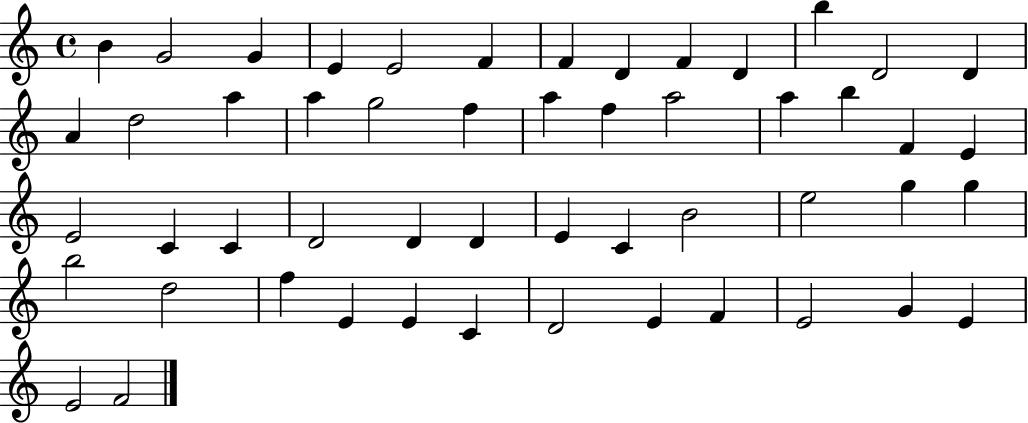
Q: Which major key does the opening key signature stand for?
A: C major